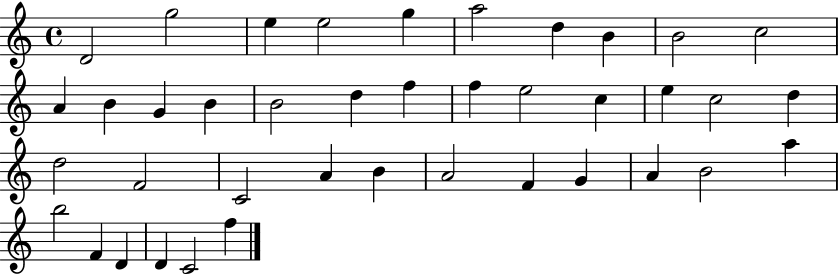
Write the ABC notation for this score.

X:1
T:
M:C
L:1/8
K:C
D4 g4 | e2 e4 g2 | a4 d2 B2 | B4 c4 |
A2 B2 G2 B2 | B4 d2 f2 | f2 e4 c2 | e2 c4 d2 |
d4 F4 | C4 A2 B2 | A4 F2 G2 | A2 B4 a2 |
b4 F2 D2 | D2 C4 f2 |]